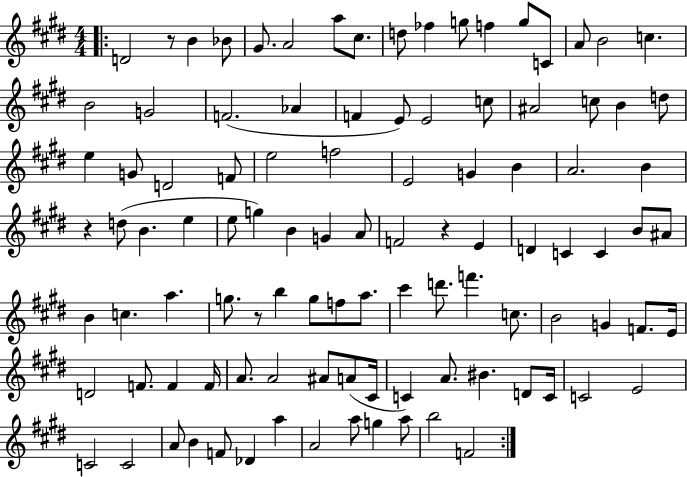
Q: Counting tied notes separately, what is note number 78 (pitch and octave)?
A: A4